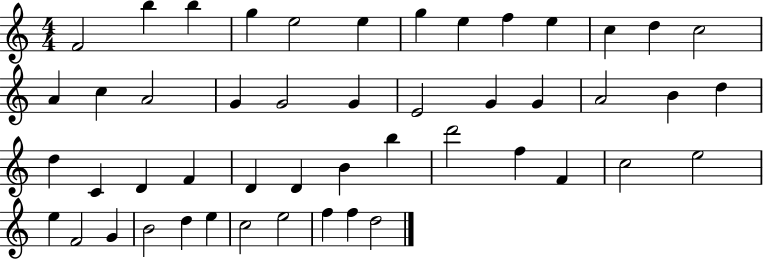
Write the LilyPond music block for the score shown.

{
  \clef treble
  \numericTimeSignature
  \time 4/4
  \key c \major
  f'2 b''4 b''4 | g''4 e''2 e''4 | g''4 e''4 f''4 e''4 | c''4 d''4 c''2 | \break a'4 c''4 a'2 | g'4 g'2 g'4 | e'2 g'4 g'4 | a'2 b'4 d''4 | \break d''4 c'4 d'4 f'4 | d'4 d'4 b'4 b''4 | d'''2 f''4 f'4 | c''2 e''2 | \break e''4 f'2 g'4 | b'2 d''4 e''4 | c''2 e''2 | f''4 f''4 d''2 | \break \bar "|."
}